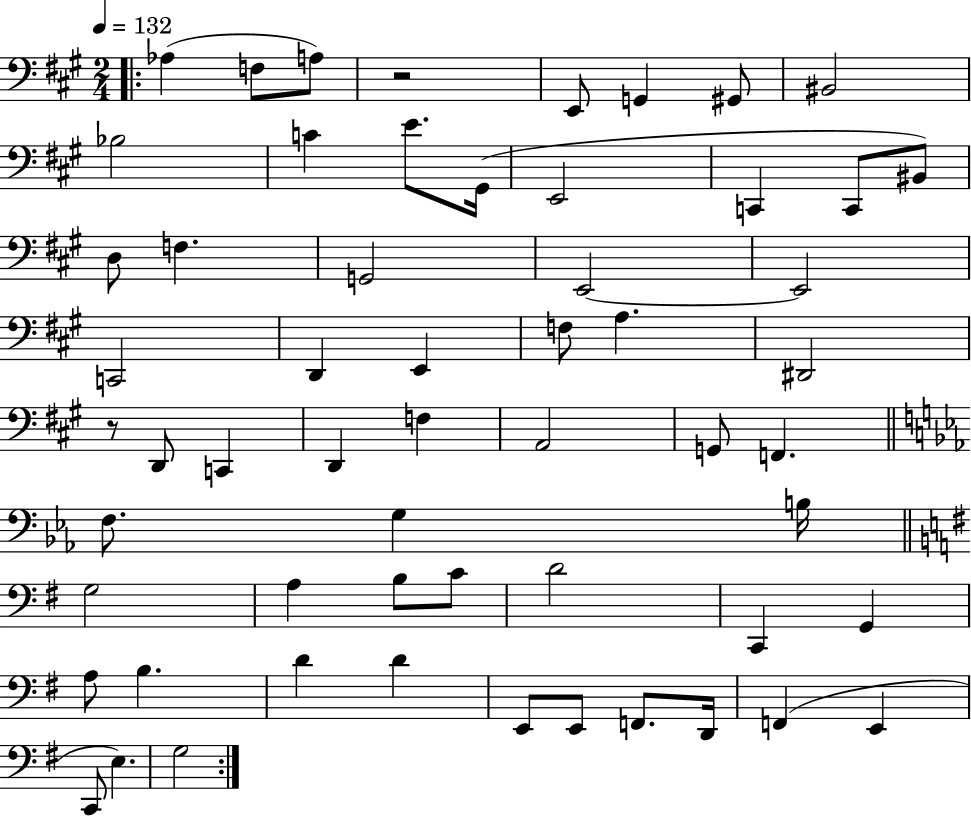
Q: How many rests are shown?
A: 2